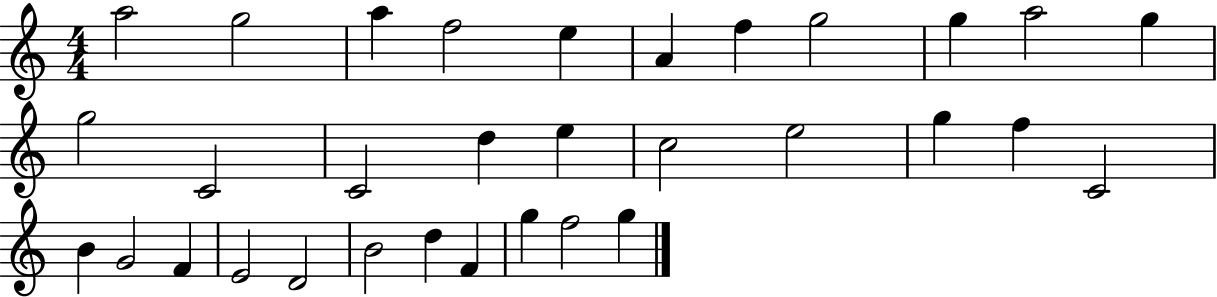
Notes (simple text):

A5/h G5/h A5/q F5/h E5/q A4/q F5/q G5/h G5/q A5/h G5/q G5/h C4/h C4/h D5/q E5/q C5/h E5/h G5/q F5/q C4/h B4/q G4/h F4/q E4/h D4/h B4/h D5/q F4/q G5/q F5/h G5/q